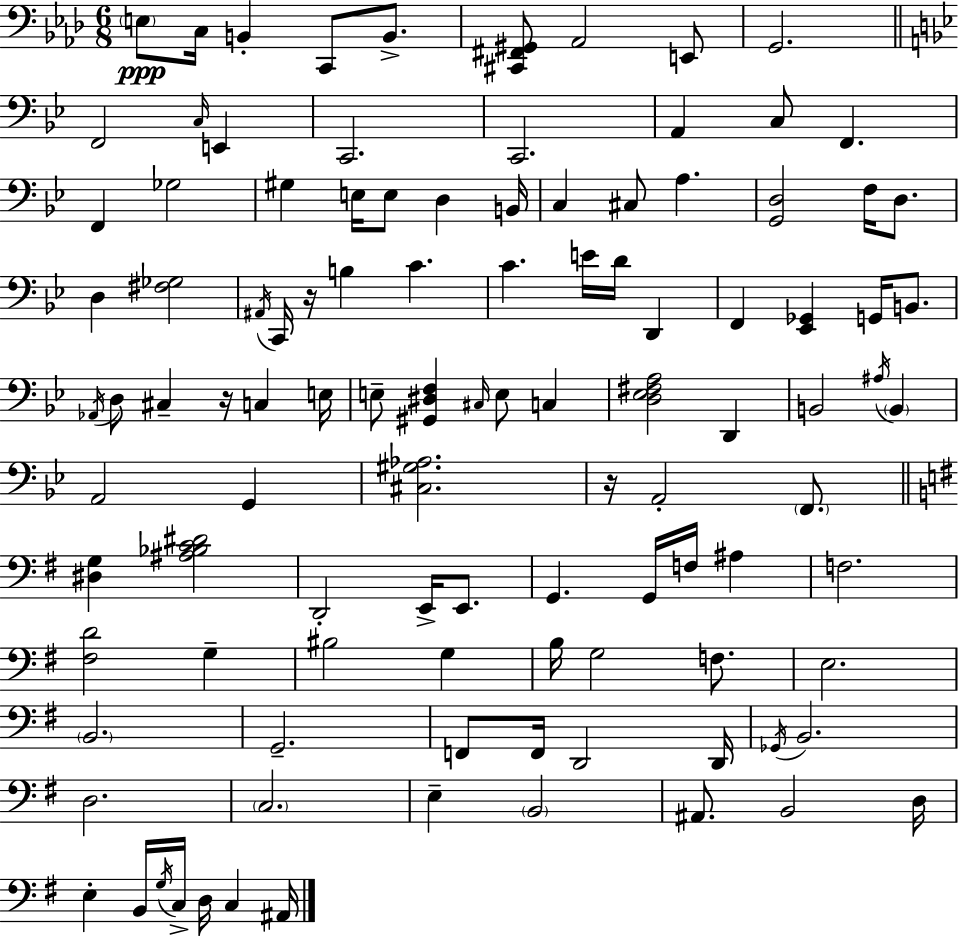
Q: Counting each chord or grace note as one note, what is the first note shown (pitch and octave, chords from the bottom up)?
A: E3